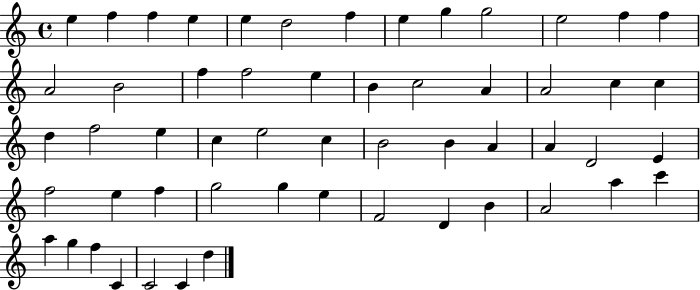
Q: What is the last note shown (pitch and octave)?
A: D5